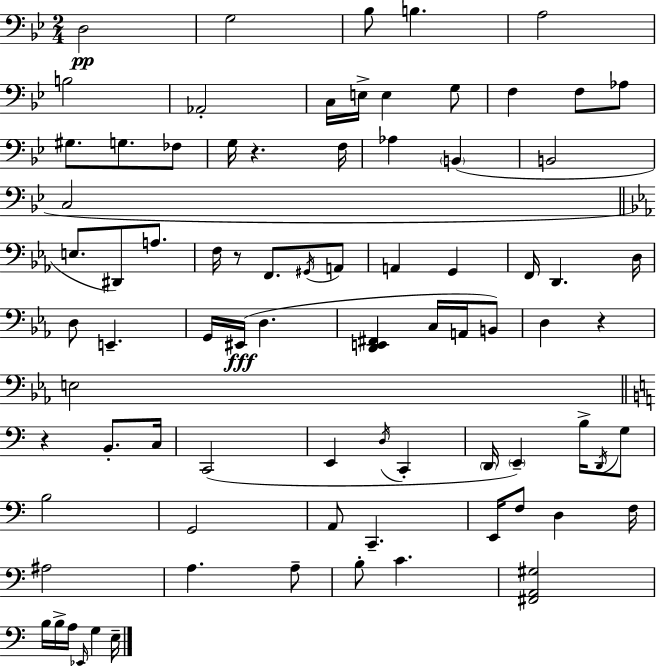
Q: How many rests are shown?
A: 4